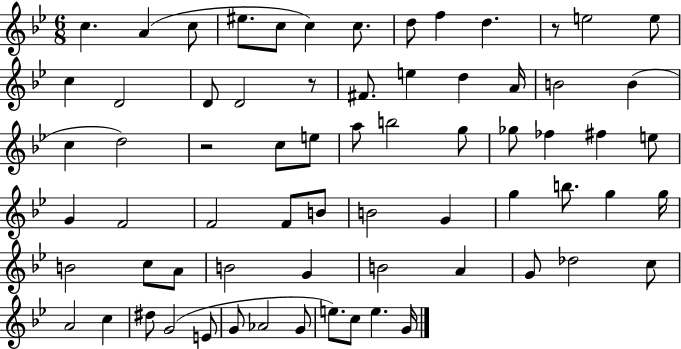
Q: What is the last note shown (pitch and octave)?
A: G4